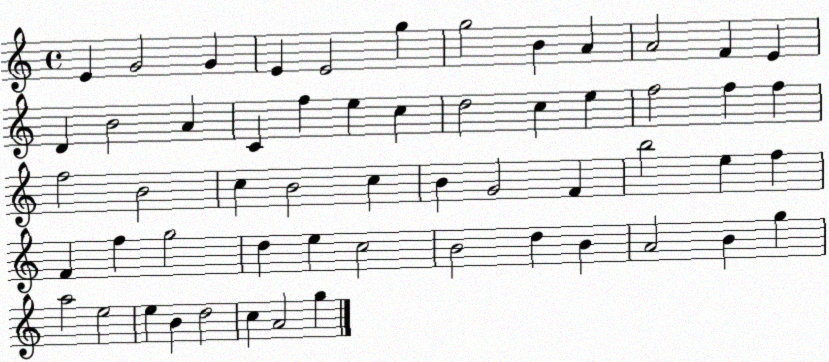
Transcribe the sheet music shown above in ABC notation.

X:1
T:
M:C
L:1/8
K:C
E2 G4 G2 | E2 E4 g2 | g4 B2 A2 | A4 F2 E2 |
D2 B4 A2 | C2 f2 e2 c2 | d4 c2 e2 | f4 f2 f2 |
f4 B4 | c2 B4 c2 | B2 G4 F2 | b4 e2 f2 |
F2 f2 g4 | d2 e2 c4 | B4 d2 B2 | A4 B2 g2 |
a4 e4 | e2 B2 d4 | c2 A4 g2 |]